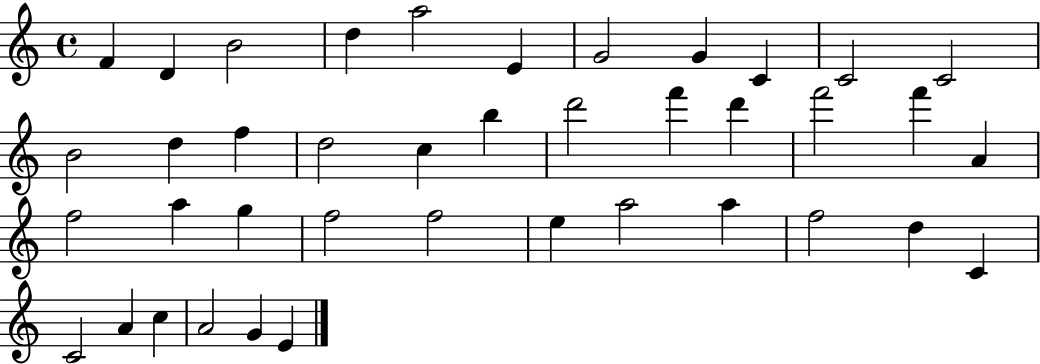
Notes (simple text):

F4/q D4/q B4/h D5/q A5/h E4/q G4/h G4/q C4/q C4/h C4/h B4/h D5/q F5/q D5/h C5/q B5/q D6/h F6/q D6/q F6/h F6/q A4/q F5/h A5/q G5/q F5/h F5/h E5/q A5/h A5/q F5/h D5/q C4/q C4/h A4/q C5/q A4/h G4/q E4/q